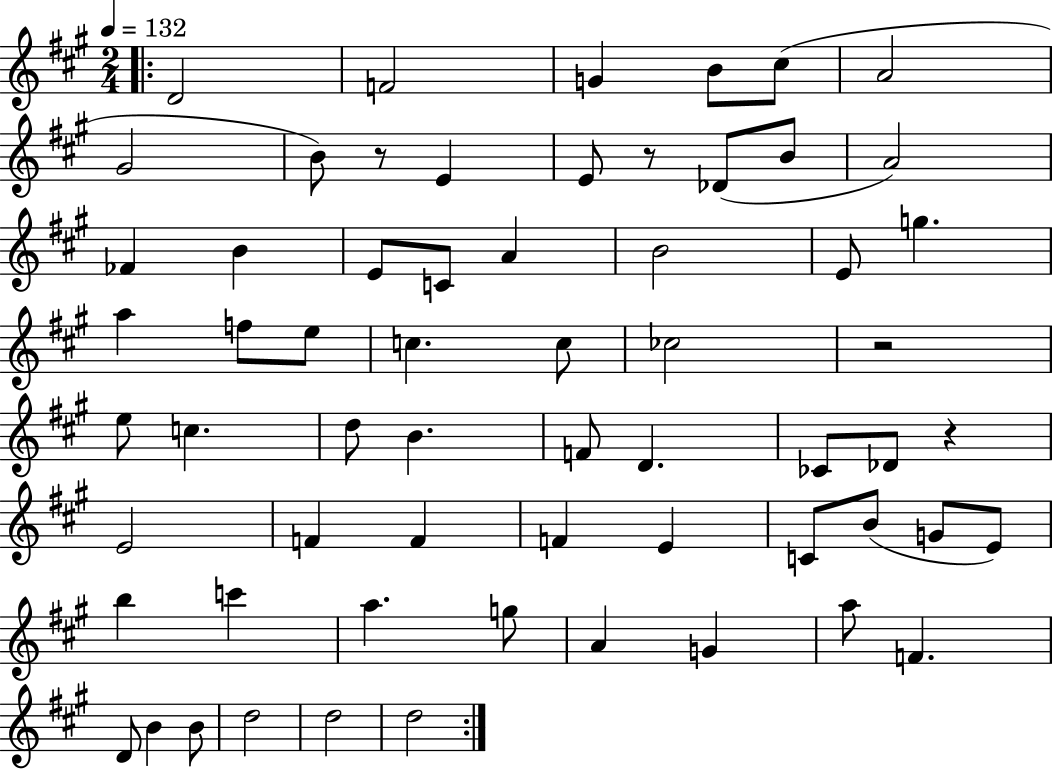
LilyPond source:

{
  \clef treble
  \numericTimeSignature
  \time 2/4
  \key a \major
  \tempo 4 = 132
  \repeat volta 2 { \bar ".|:" d'2 | f'2 | g'4 b'8 cis''8( | a'2 | \break gis'2 | b'8) r8 e'4 | e'8 r8 des'8( b'8 | a'2) | \break fes'4 b'4 | e'8 c'8 a'4 | b'2 | e'8 g''4. | \break a''4 f''8 e''8 | c''4. c''8 | ces''2 | r2 | \break e''8 c''4. | d''8 b'4. | f'8 d'4. | ces'8 des'8 r4 | \break e'2 | f'4 f'4 | f'4 e'4 | c'8 b'8( g'8 e'8) | \break b''4 c'''4 | a''4. g''8 | a'4 g'4 | a''8 f'4. | \break d'8 b'4 b'8 | d''2 | d''2 | d''2 | \break }
}